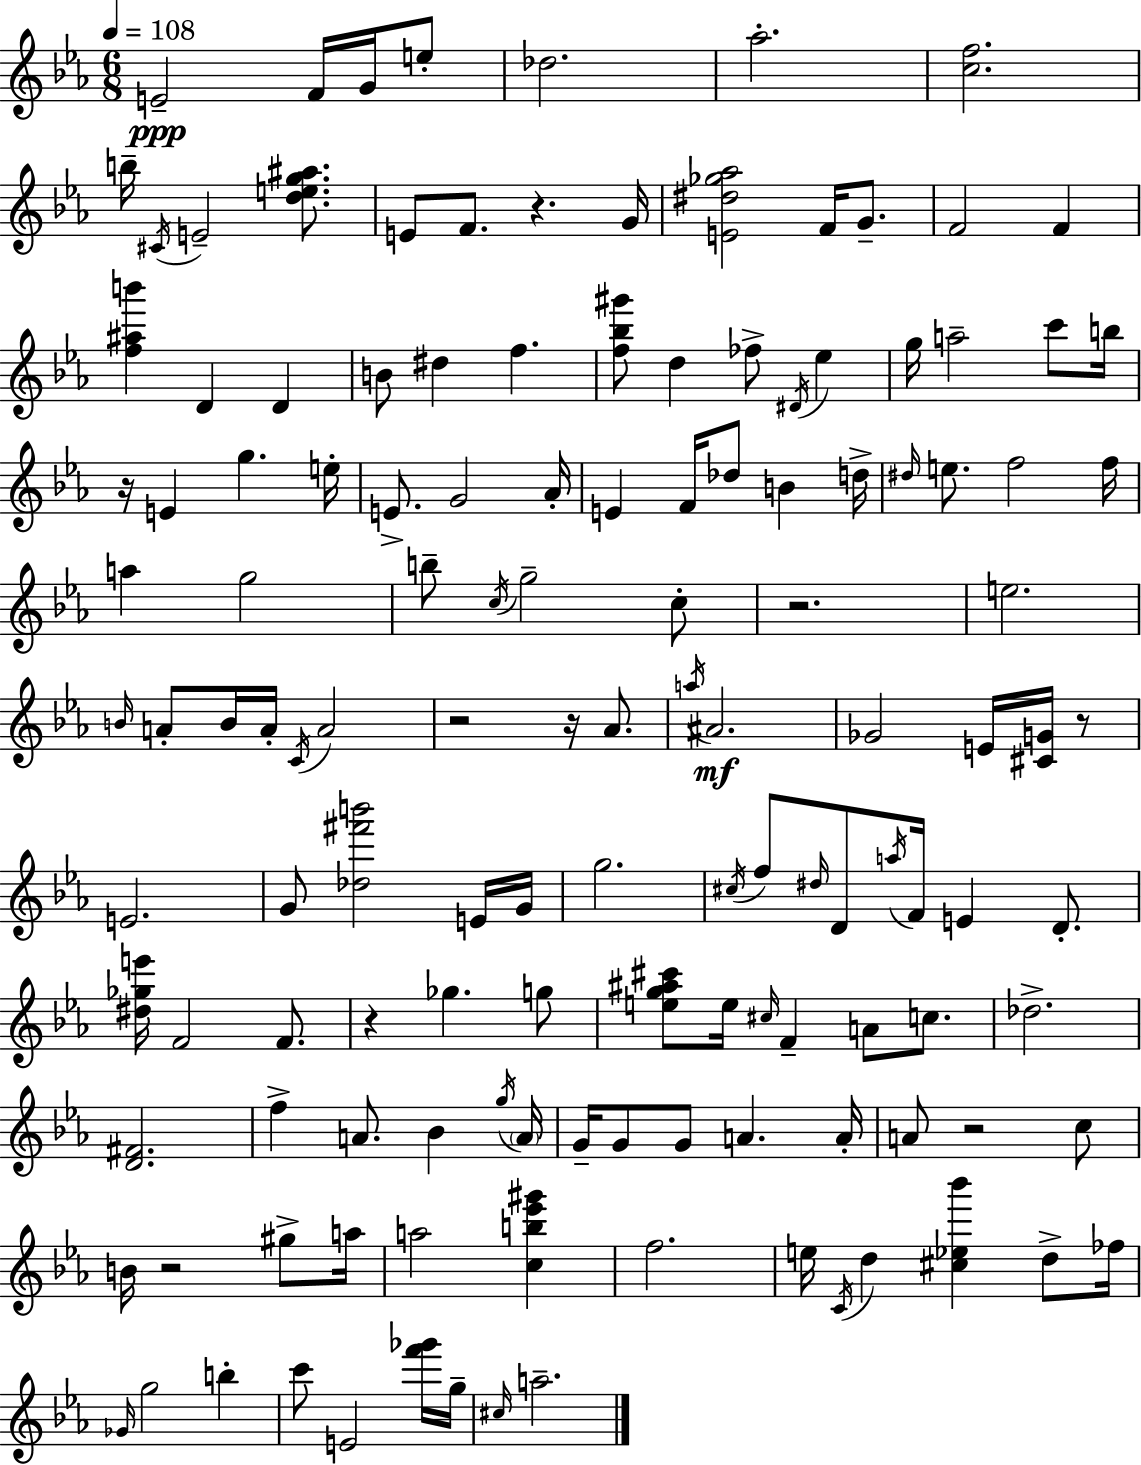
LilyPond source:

{
  \clef treble
  \numericTimeSignature
  \time 6/8
  \key c \minor
  \tempo 4 = 108
  e'2--\ppp f'16 g'16 e''8-. | des''2. | aes''2.-. | <c'' f''>2. | \break b''16-- \acciaccatura { cis'16 } e'2-- <d'' e'' g'' ais''>8. | e'8 f'8. r4. g'16 | <e' dis'' ges'' aes''>2 f'16 g'8.-- | f'2 f'4 | \break <f'' ais'' b'''>4 d'4 d'4 | b'8 dis''4 f''4. | <f'' bes'' gis'''>8 d''4 fes''8-> \acciaccatura { dis'16 } ees''4 | g''16 a''2-- c'''8 b''16 | \break r16 e'4 g''4. e''16-. | e'8.-> g'2 aes'16-. | e'4 f'16 des''8 b'4 d''16-> | \grace { dis''16 } e''8. f''2 f''16 | \break a''4 g''2 | b''8-- \acciaccatura { c''16 } g''2-- c''8-. | r2. | e''2. | \break \grace { b'16 } a'8-. b'16 a'16-. \acciaccatura { c'16 } a'2 | r2 r16 aes'8. | \acciaccatura { a''16 }\mf ais'2. | ges'2 e'16 <cis' g'>16 r8 | \break e'2. | g'8 <des'' fis''' b'''>2 e'16 g'16 | g''2. | \acciaccatura { cis''16 } f''8 \grace { dis''16 } d'8 \acciaccatura { a''16 } f'16 e'4 d'8.-. | \break <dis'' ges'' e'''>16 f'2 f'8. | r4 ges''4. g''8 | <e'' g'' ais'' cis'''>8 e''16 \grace { cis''16 } f'4-- a'8 c''8. | des''2.-> | \break <d' fis'>2. | f''4-> a'8. bes'4 \acciaccatura { g''16 } \parenthesize a'16 | g'16-- g'8 g'8 a'4. a'16-. | a'8 r2 c''8 | \break b'16 r2 gis''8-> a''16 | a''2 <c'' b'' ees''' gis'''>4 | f''2. | e''16 \acciaccatura { c'16 } d''4 <cis'' ees'' bes'''>4 d''8-> fes''16 | \break \grace { ges'16 } g''2 b''4-. | c'''8 e'2 <f''' ges'''>16 g''16-- | \grace { cis''16 } a''2.-- | \bar "|."
}